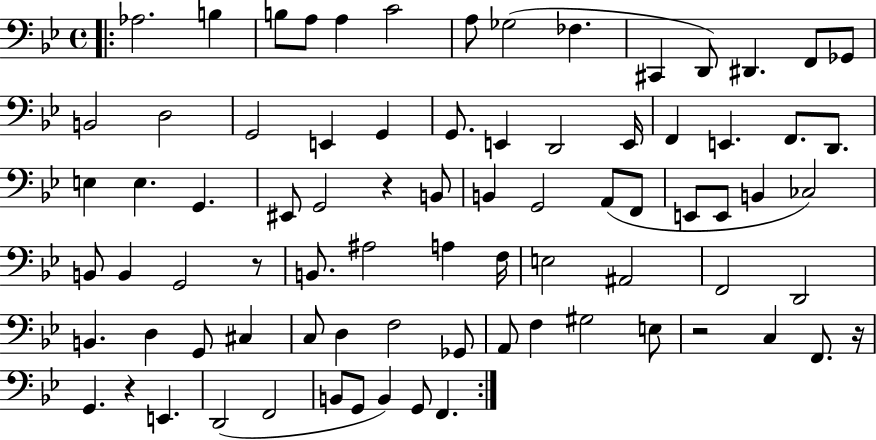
X:1
T:
M:C
L:1/8
K:Bb clef=bass
|: _A,6 =B,2 | =B, A, A,2 C4 | A, (_G,4 _F,3 | ^C,,2 D,,) ^D,,3 F,, _G,, |
=B,,4 D,4 | G,,4 =E,,2 G,,2 | G,,3/2 =E,,2 D,,4 =E,,/2 | F,,2 =E,,3 F,,3/2 D,,3/2 |
=E,2 =E,3 G,,3 | ^E,, G,,4 z2 =B,, | =B,,2 G,,4 (A,, F,, | =E,, =E,, =B,,2 _C,4) |
=B,, =B,,2 G,,4 z | =B,,3/2 ^A,4 =A,2 F,/2 | =E,4 ^A,,4 | F,,4 D,,4 |
=B,,3 D,2 G,, ^C,2 | C, D,2 F,4 _G,, | A,, F,2 ^G,4 =E, | z4 C,2 F,,3/2 z/2 |
G,,3 z2 =E,,3 | (D,,4 F,,4 | =B,, G,, =B,,2) G,, F,,3 :|